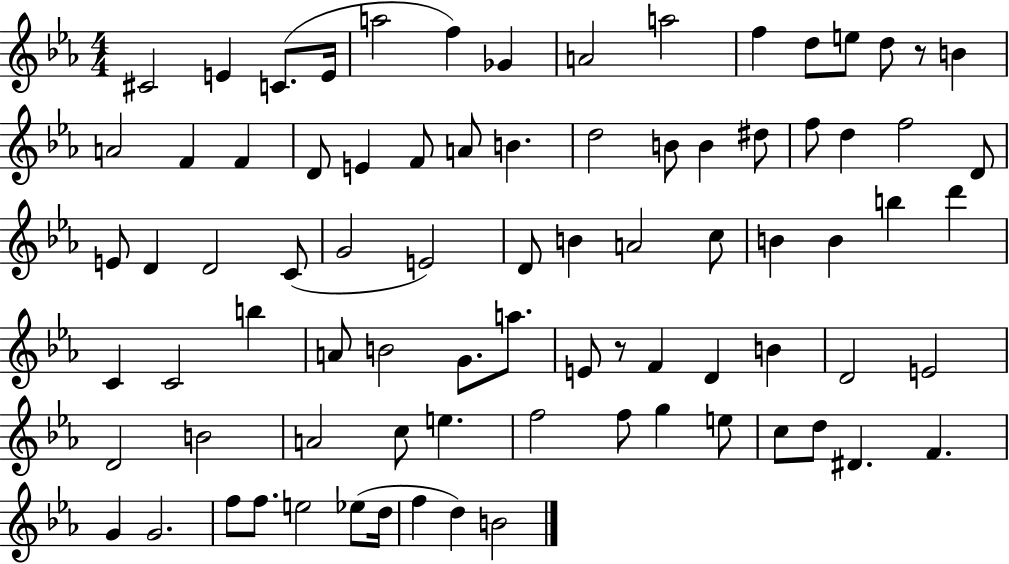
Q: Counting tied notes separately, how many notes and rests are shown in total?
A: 82